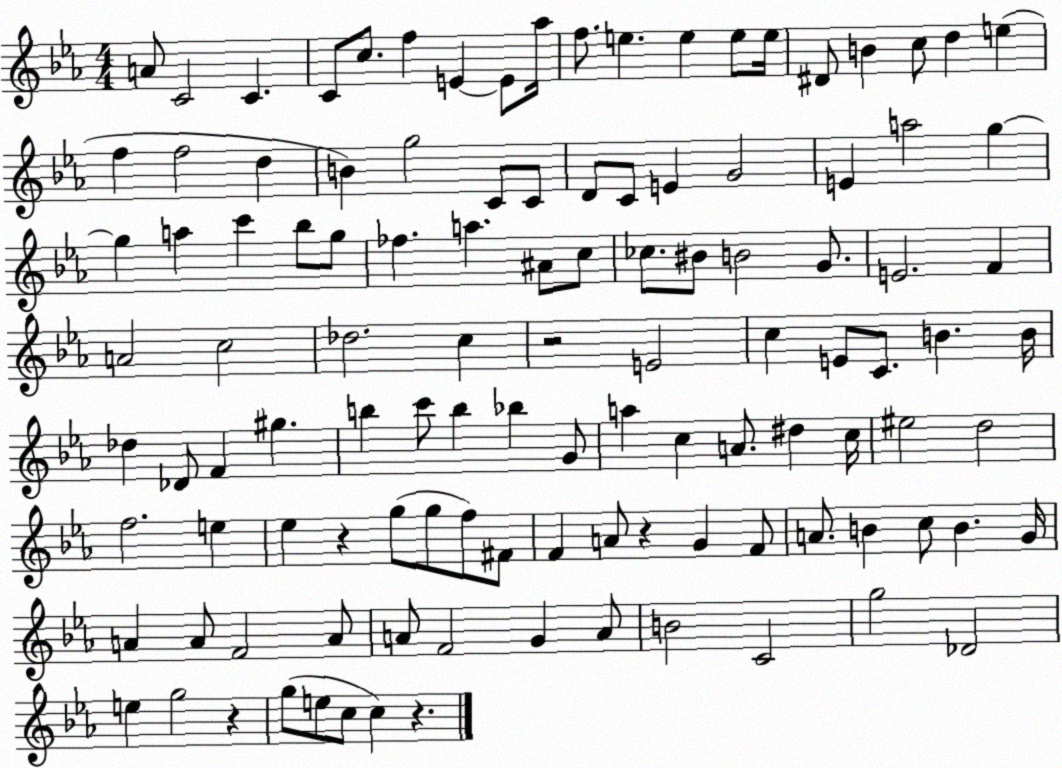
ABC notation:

X:1
T:
M:4/4
L:1/8
K:Eb
=A C4 C3 | C c3/2 f2 =E2- =E a/2 | f3/2 =e3 =e2 =e =e/2 | ^D =B2 c =d2 (=e2 |
f2 f4 d2 | =B2) g4 C C | D C =E2 G4 | =E2 =a4 g2- |
g2 =a2 c'2 b g | _f3 =a3 ^A c | _c3/2 ^B =B4 G3/2 | =E6 F2 |
=A4 c4 | _d6 c2 | z4 =E4 | c2 =E C3/2 =B3 =B/2 |
_d2 _D F2 ^g3 | =b2 c' =b2 _b2 G | =a2 c2 =A3/2 ^d2 c/2 | ^e4 d4 |
f6 =e2 | e2 z2 (g g f) ^F | F2 =A z2 G2 F | =A3/2 =B2 c =B3 G/2 |
=A2 =A F4 =A | =A F4 G2 =A | =B4 C4 | g4 _D4 |
=e2 g4 z2 | (g =e c c2) z3 |]